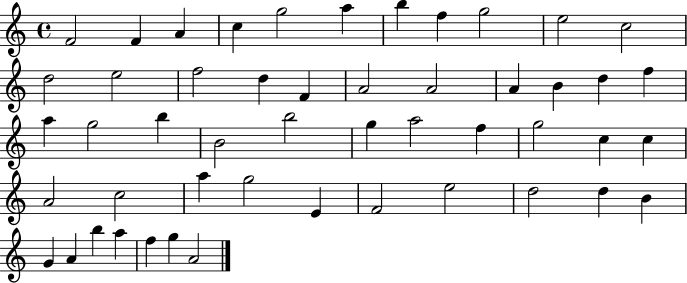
{
  \clef treble
  \time 4/4
  \defaultTimeSignature
  \key c \major
  f'2 f'4 a'4 | c''4 g''2 a''4 | b''4 f''4 g''2 | e''2 c''2 | \break d''2 e''2 | f''2 d''4 f'4 | a'2 a'2 | a'4 b'4 d''4 f''4 | \break a''4 g''2 b''4 | b'2 b''2 | g''4 a''2 f''4 | g''2 c''4 c''4 | \break a'2 c''2 | a''4 g''2 e'4 | f'2 e''2 | d''2 d''4 b'4 | \break g'4 a'4 b''4 a''4 | f''4 g''4 a'2 | \bar "|."
}